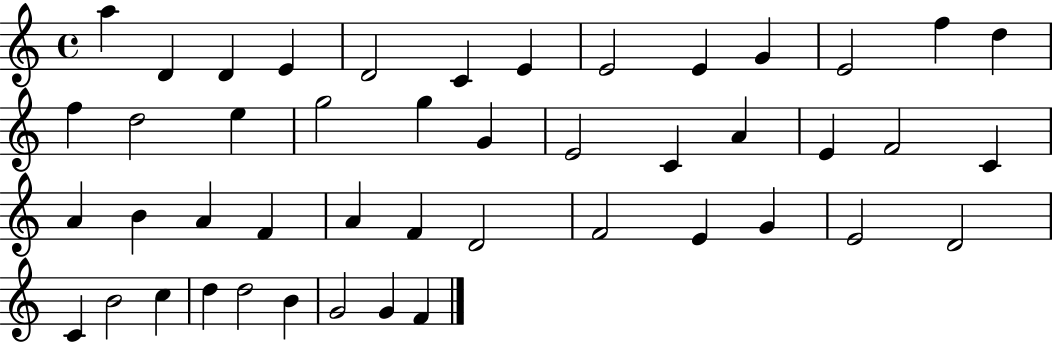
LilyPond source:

{
  \clef treble
  \time 4/4
  \defaultTimeSignature
  \key c \major
  a''4 d'4 d'4 e'4 | d'2 c'4 e'4 | e'2 e'4 g'4 | e'2 f''4 d''4 | \break f''4 d''2 e''4 | g''2 g''4 g'4 | e'2 c'4 a'4 | e'4 f'2 c'4 | \break a'4 b'4 a'4 f'4 | a'4 f'4 d'2 | f'2 e'4 g'4 | e'2 d'2 | \break c'4 b'2 c''4 | d''4 d''2 b'4 | g'2 g'4 f'4 | \bar "|."
}